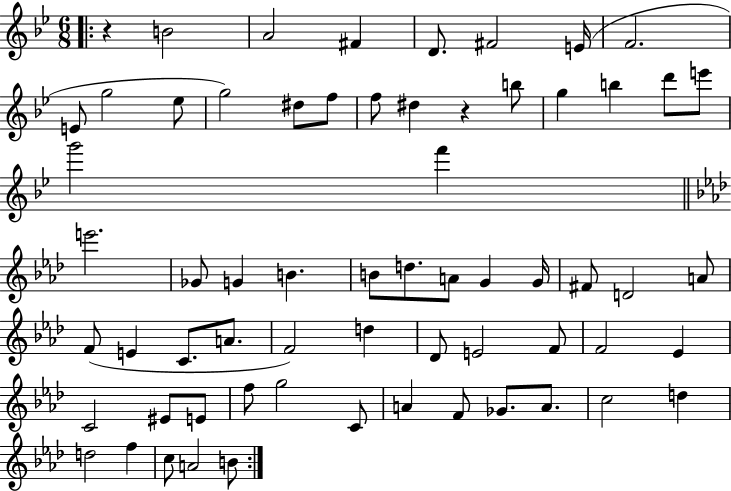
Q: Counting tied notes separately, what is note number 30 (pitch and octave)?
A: G4